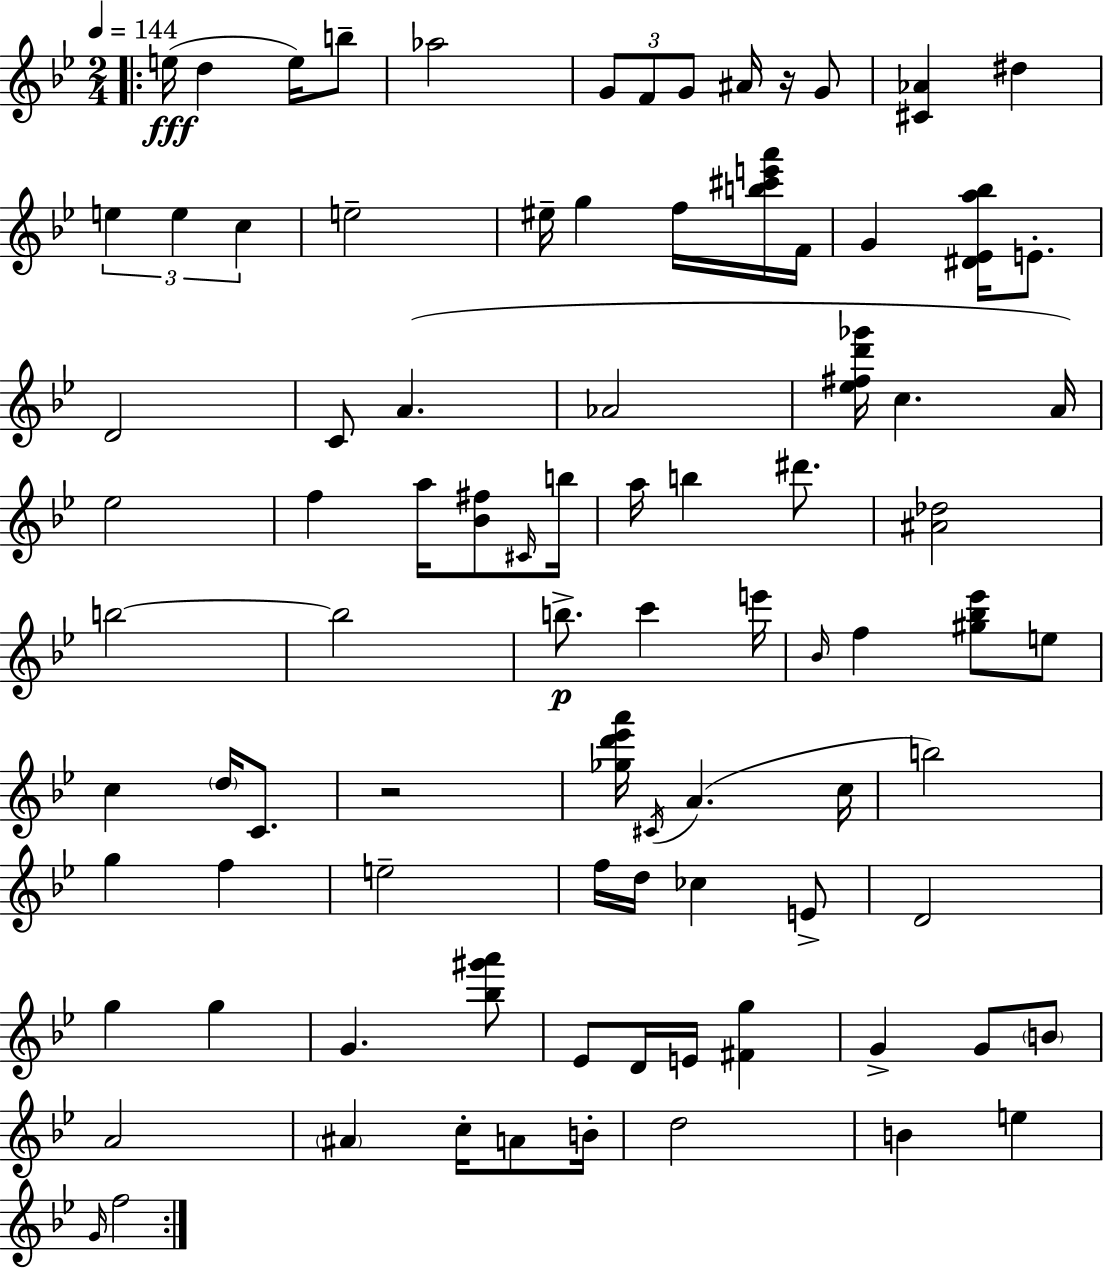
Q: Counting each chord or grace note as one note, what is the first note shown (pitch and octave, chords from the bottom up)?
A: E5